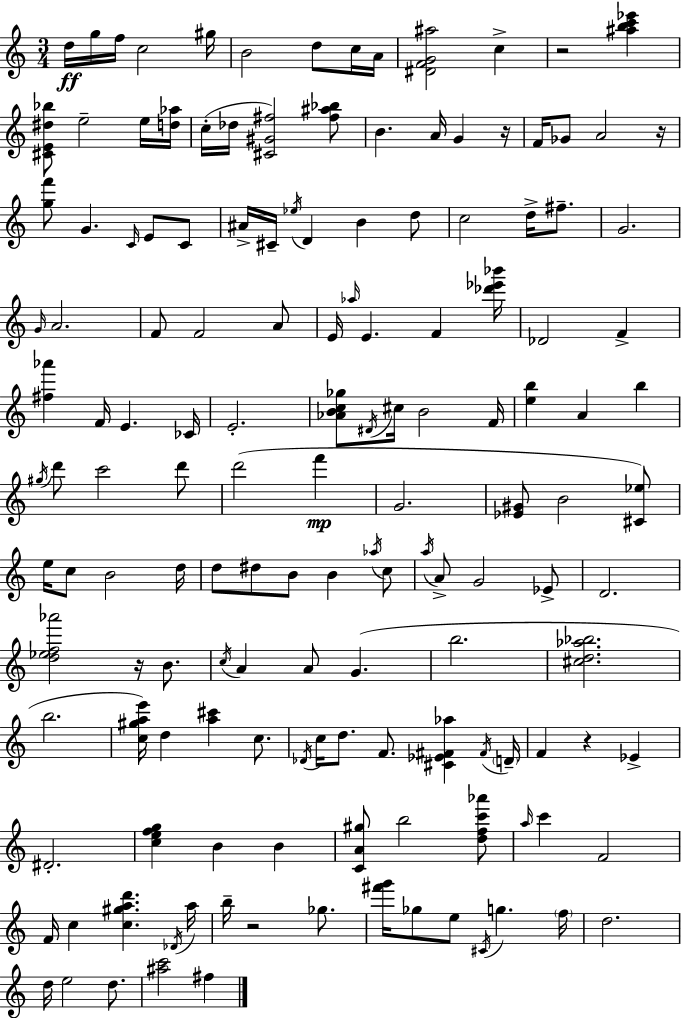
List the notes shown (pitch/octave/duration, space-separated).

D5/s G5/s F5/s C5/h G#5/s B4/h D5/e C5/s A4/s [D#4,F4,G4,A#5]/h C5/q R/h [A#5,B5,C6,Eb6]/q [C#4,E4,D#5,Bb5]/e E5/h E5/s [D5,Ab5]/s C5/s Db5/s [C#4,G#4,F#5]/h [F#5,A#5,Bb5]/e B4/q. A4/s G4/q R/s F4/s Gb4/e A4/h R/s [G5,F6]/e G4/q. {C4/s} E4/e C4/e A#4/s C#4/s {Eb5/s} D4/q B4/q D5/e C5/h D5/s F#5/e. G4/h. {G4/s} A4/h. F4/e F4/h A4/e E4/s {Ab5/s} E4/q. F4/q [Db6,Eb6,Bb6]/s Db4/h F4/q [F#5,Ab6]/q F4/s E4/q. Cb4/s E4/h. [Ab4,B4,C5,Gb5]/e {D#4/s} C#5/s B4/h F4/s [E5,B5]/q A4/q B5/q {G#5/s} D6/e C6/h D6/e D6/h F6/q G4/h. [Eb4,G#4]/e B4/h [C#4,Eb5]/e E5/s C5/e B4/h D5/s D5/e D#5/e B4/e B4/q {Ab5/s} C5/e {A5/s} A4/e G4/h Eb4/e D4/h. [D5,Eb5,F5,Ab6]/h R/s B4/e. {C5/s} A4/q A4/e G4/q. B5/h. [C#5,D5,Ab5,Bb5]/h. B5/h. [C5,G#5,A5,E6]/s D5/q [A5,C#6]/q C5/e. {Db4/s} C5/s D5/e. F4/e. [C#4,Eb4,F#4,Ab5]/q {F#4/s} D4/s F4/q R/q Eb4/q D#4/h. [C5,E5,F5,G5]/q B4/q B4/q [C4,A4,G#5]/e B5/h [D5,F5,C6,Ab6]/e {A5/s} C6/q F4/h F4/s C5/q [C5,G#5,A5,D6]/q. {Db4/s} A5/s B5/s R/h Gb5/e. [F#6,G6]/s Gb5/e E5/e {C#4/s} G5/q. F5/s D5/h. D5/s E5/h D5/e. [A#5,C6]/h F#5/q